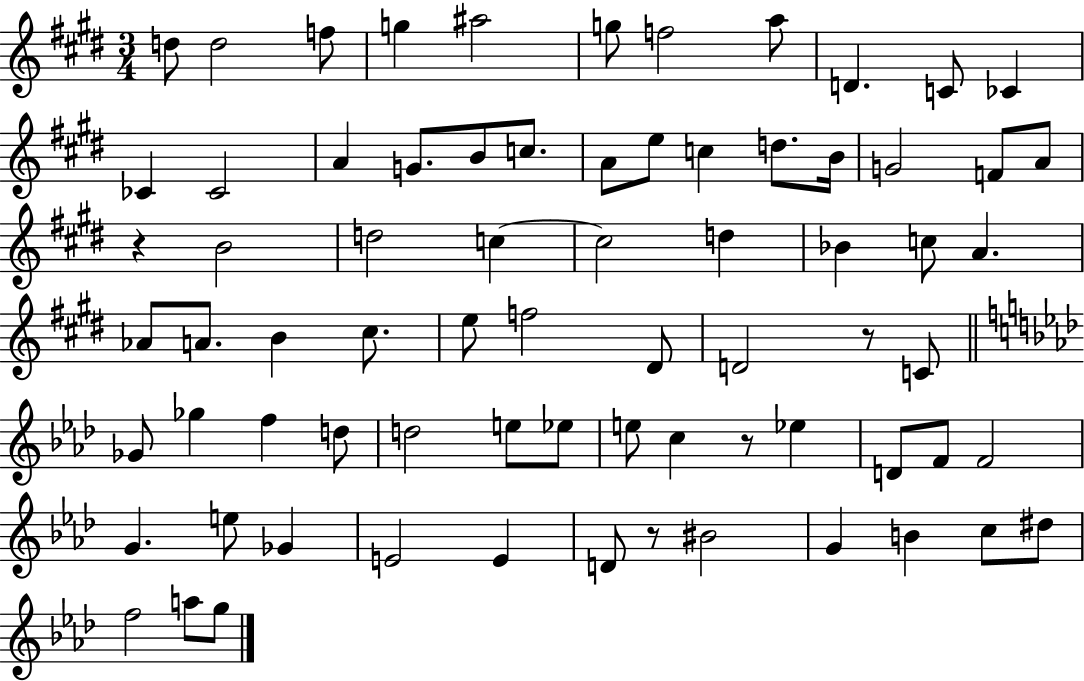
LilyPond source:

{
  \clef treble
  \numericTimeSignature
  \time 3/4
  \key e \major
  d''8 d''2 f''8 | g''4 ais''2 | g''8 f''2 a''8 | d'4. c'8 ces'4 | \break ces'4 ces'2 | a'4 g'8. b'8 c''8. | a'8 e''8 c''4 d''8. b'16 | g'2 f'8 a'8 | \break r4 b'2 | d''2 c''4~ | c''2 d''4 | bes'4 c''8 a'4. | \break aes'8 a'8. b'4 cis''8. | e''8 f''2 dis'8 | d'2 r8 c'8 | \bar "||" \break \key aes \major ges'8 ges''4 f''4 d''8 | d''2 e''8 ees''8 | e''8 c''4 r8 ees''4 | d'8 f'8 f'2 | \break g'4. e''8 ges'4 | e'2 e'4 | d'8 r8 bis'2 | g'4 b'4 c''8 dis''8 | \break f''2 a''8 g''8 | \bar "|."
}